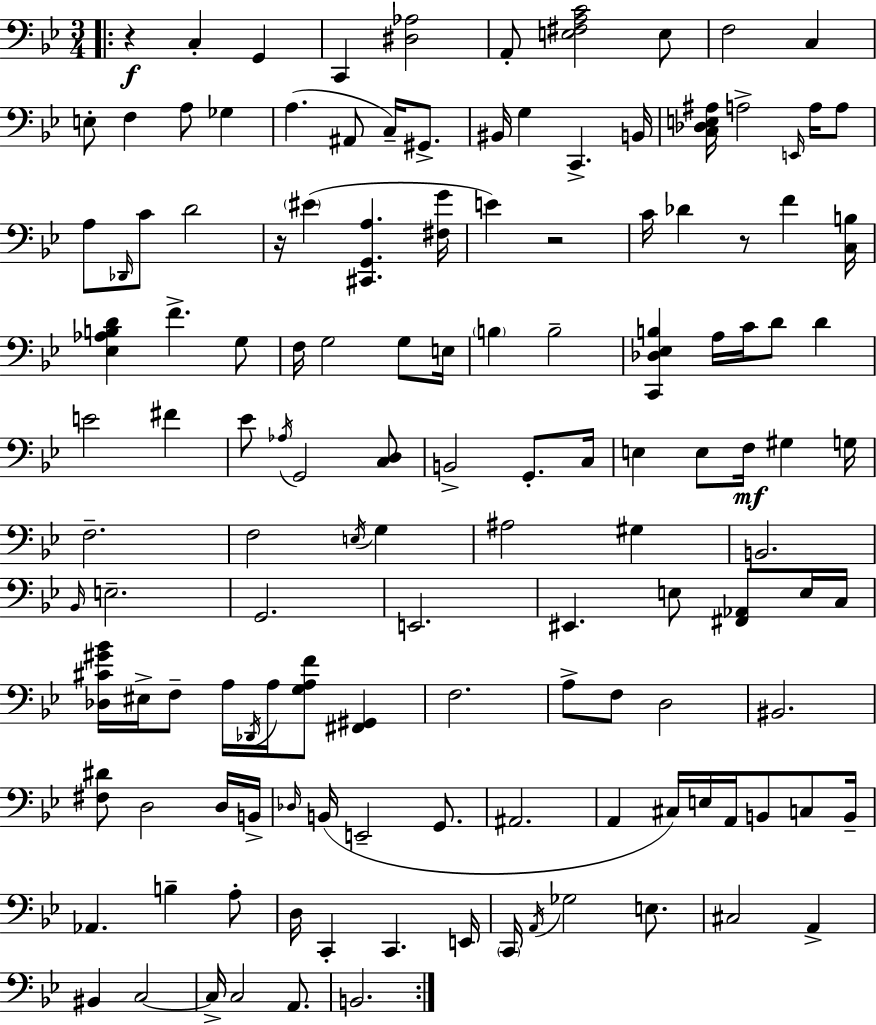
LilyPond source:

{
  \clef bass
  \numericTimeSignature
  \time 3/4
  \key bes \major
  \repeat volta 2 { \bar ".|:" r4\f c4-. g,4 | c,4 <dis aes>2 | a,8-. <e fis a c'>2 e8 | f2 c4 | \break e8-. f4 a8 ges4 | a4.( ais,8 c16--) gis,8.-> | bis,16 g4 c,4.-> b,16 | <c des e ais>16 a2-> \grace { e,16 } a16 a8 | \break a8 \grace { des,16 } c'8 d'2 | r16 \parenthesize eis'4( <cis, g, a>4. <fis g'>16 | e'4) r2 | c'16 des'4 r8 f'4 <c b>16 | \break <ees aes b d'>4 f'4.-> g8 | f16 g2 g8 e16 | \parenthesize b4 b2-- | <c, des ees b>4 a16 c'16 d'8 d'4 | \break e'2 fis'4 | ees'8 \acciaccatura { aes16 } g,2 <c d>8 | b,2-> g,8.-. c16 | e4 e8 f16\mf gis4 g16 | \break f2.-- | f2 \acciaccatura { e16 } g4 | ais2 gis4 | b,2. | \break \grace { bes,16 } e2.-- | g,2. | e,2. | eis,4. e8 <fis, aes,>8 e16 c16 | \break <des cis' gis' bes'>16 eis16-> f8-- a16 \acciaccatura { des,16 } a16 <g a f'>8 <fis, gis,>4 | f2. | a8-> f8 d2 | bis,2. | \break <fis dis'>8 d2 d16 b,16-> | \grace { des16 } b,16( e,2-- g,8. | ais,2. | a,4 cis16) e16 a,16 b,8 c8 b,16-- | \break aes,4. b4-- a8-. | d16 c,4-. c,4. e,16 | \parenthesize c,16 \acciaccatura { a,16 } ges2 e8. | cis2 a,4-> | \break bis,4 c2~ | c16-> c2 a,8. | b,2. | }
}